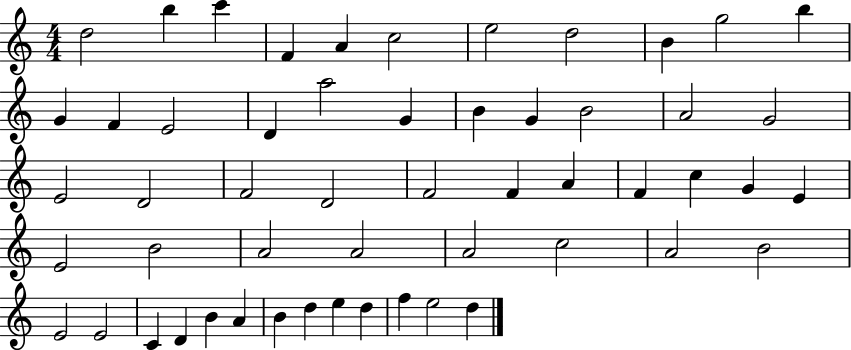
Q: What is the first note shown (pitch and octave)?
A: D5